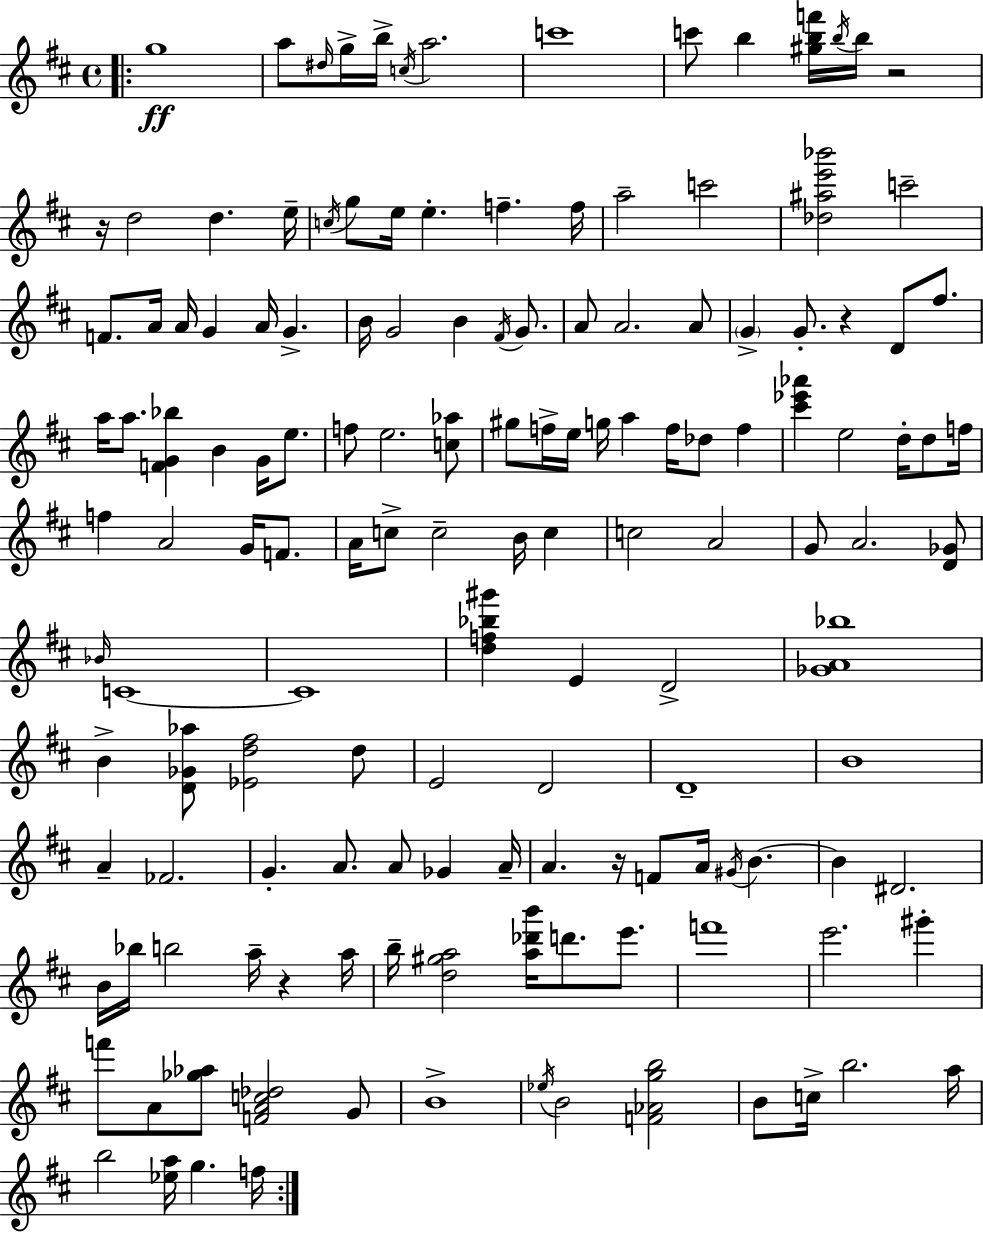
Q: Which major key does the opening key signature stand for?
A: D major